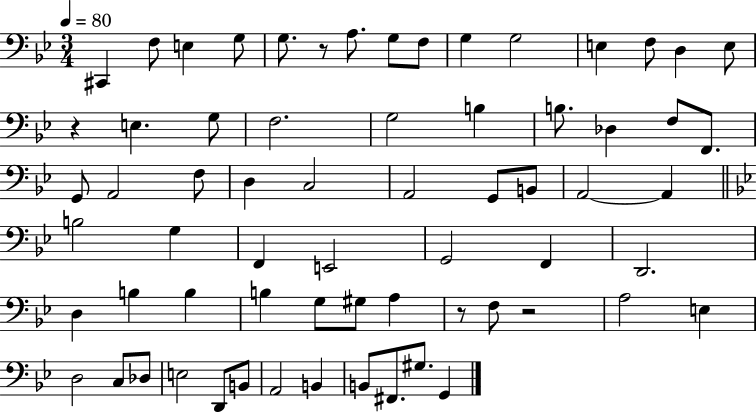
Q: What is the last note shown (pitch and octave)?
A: G2